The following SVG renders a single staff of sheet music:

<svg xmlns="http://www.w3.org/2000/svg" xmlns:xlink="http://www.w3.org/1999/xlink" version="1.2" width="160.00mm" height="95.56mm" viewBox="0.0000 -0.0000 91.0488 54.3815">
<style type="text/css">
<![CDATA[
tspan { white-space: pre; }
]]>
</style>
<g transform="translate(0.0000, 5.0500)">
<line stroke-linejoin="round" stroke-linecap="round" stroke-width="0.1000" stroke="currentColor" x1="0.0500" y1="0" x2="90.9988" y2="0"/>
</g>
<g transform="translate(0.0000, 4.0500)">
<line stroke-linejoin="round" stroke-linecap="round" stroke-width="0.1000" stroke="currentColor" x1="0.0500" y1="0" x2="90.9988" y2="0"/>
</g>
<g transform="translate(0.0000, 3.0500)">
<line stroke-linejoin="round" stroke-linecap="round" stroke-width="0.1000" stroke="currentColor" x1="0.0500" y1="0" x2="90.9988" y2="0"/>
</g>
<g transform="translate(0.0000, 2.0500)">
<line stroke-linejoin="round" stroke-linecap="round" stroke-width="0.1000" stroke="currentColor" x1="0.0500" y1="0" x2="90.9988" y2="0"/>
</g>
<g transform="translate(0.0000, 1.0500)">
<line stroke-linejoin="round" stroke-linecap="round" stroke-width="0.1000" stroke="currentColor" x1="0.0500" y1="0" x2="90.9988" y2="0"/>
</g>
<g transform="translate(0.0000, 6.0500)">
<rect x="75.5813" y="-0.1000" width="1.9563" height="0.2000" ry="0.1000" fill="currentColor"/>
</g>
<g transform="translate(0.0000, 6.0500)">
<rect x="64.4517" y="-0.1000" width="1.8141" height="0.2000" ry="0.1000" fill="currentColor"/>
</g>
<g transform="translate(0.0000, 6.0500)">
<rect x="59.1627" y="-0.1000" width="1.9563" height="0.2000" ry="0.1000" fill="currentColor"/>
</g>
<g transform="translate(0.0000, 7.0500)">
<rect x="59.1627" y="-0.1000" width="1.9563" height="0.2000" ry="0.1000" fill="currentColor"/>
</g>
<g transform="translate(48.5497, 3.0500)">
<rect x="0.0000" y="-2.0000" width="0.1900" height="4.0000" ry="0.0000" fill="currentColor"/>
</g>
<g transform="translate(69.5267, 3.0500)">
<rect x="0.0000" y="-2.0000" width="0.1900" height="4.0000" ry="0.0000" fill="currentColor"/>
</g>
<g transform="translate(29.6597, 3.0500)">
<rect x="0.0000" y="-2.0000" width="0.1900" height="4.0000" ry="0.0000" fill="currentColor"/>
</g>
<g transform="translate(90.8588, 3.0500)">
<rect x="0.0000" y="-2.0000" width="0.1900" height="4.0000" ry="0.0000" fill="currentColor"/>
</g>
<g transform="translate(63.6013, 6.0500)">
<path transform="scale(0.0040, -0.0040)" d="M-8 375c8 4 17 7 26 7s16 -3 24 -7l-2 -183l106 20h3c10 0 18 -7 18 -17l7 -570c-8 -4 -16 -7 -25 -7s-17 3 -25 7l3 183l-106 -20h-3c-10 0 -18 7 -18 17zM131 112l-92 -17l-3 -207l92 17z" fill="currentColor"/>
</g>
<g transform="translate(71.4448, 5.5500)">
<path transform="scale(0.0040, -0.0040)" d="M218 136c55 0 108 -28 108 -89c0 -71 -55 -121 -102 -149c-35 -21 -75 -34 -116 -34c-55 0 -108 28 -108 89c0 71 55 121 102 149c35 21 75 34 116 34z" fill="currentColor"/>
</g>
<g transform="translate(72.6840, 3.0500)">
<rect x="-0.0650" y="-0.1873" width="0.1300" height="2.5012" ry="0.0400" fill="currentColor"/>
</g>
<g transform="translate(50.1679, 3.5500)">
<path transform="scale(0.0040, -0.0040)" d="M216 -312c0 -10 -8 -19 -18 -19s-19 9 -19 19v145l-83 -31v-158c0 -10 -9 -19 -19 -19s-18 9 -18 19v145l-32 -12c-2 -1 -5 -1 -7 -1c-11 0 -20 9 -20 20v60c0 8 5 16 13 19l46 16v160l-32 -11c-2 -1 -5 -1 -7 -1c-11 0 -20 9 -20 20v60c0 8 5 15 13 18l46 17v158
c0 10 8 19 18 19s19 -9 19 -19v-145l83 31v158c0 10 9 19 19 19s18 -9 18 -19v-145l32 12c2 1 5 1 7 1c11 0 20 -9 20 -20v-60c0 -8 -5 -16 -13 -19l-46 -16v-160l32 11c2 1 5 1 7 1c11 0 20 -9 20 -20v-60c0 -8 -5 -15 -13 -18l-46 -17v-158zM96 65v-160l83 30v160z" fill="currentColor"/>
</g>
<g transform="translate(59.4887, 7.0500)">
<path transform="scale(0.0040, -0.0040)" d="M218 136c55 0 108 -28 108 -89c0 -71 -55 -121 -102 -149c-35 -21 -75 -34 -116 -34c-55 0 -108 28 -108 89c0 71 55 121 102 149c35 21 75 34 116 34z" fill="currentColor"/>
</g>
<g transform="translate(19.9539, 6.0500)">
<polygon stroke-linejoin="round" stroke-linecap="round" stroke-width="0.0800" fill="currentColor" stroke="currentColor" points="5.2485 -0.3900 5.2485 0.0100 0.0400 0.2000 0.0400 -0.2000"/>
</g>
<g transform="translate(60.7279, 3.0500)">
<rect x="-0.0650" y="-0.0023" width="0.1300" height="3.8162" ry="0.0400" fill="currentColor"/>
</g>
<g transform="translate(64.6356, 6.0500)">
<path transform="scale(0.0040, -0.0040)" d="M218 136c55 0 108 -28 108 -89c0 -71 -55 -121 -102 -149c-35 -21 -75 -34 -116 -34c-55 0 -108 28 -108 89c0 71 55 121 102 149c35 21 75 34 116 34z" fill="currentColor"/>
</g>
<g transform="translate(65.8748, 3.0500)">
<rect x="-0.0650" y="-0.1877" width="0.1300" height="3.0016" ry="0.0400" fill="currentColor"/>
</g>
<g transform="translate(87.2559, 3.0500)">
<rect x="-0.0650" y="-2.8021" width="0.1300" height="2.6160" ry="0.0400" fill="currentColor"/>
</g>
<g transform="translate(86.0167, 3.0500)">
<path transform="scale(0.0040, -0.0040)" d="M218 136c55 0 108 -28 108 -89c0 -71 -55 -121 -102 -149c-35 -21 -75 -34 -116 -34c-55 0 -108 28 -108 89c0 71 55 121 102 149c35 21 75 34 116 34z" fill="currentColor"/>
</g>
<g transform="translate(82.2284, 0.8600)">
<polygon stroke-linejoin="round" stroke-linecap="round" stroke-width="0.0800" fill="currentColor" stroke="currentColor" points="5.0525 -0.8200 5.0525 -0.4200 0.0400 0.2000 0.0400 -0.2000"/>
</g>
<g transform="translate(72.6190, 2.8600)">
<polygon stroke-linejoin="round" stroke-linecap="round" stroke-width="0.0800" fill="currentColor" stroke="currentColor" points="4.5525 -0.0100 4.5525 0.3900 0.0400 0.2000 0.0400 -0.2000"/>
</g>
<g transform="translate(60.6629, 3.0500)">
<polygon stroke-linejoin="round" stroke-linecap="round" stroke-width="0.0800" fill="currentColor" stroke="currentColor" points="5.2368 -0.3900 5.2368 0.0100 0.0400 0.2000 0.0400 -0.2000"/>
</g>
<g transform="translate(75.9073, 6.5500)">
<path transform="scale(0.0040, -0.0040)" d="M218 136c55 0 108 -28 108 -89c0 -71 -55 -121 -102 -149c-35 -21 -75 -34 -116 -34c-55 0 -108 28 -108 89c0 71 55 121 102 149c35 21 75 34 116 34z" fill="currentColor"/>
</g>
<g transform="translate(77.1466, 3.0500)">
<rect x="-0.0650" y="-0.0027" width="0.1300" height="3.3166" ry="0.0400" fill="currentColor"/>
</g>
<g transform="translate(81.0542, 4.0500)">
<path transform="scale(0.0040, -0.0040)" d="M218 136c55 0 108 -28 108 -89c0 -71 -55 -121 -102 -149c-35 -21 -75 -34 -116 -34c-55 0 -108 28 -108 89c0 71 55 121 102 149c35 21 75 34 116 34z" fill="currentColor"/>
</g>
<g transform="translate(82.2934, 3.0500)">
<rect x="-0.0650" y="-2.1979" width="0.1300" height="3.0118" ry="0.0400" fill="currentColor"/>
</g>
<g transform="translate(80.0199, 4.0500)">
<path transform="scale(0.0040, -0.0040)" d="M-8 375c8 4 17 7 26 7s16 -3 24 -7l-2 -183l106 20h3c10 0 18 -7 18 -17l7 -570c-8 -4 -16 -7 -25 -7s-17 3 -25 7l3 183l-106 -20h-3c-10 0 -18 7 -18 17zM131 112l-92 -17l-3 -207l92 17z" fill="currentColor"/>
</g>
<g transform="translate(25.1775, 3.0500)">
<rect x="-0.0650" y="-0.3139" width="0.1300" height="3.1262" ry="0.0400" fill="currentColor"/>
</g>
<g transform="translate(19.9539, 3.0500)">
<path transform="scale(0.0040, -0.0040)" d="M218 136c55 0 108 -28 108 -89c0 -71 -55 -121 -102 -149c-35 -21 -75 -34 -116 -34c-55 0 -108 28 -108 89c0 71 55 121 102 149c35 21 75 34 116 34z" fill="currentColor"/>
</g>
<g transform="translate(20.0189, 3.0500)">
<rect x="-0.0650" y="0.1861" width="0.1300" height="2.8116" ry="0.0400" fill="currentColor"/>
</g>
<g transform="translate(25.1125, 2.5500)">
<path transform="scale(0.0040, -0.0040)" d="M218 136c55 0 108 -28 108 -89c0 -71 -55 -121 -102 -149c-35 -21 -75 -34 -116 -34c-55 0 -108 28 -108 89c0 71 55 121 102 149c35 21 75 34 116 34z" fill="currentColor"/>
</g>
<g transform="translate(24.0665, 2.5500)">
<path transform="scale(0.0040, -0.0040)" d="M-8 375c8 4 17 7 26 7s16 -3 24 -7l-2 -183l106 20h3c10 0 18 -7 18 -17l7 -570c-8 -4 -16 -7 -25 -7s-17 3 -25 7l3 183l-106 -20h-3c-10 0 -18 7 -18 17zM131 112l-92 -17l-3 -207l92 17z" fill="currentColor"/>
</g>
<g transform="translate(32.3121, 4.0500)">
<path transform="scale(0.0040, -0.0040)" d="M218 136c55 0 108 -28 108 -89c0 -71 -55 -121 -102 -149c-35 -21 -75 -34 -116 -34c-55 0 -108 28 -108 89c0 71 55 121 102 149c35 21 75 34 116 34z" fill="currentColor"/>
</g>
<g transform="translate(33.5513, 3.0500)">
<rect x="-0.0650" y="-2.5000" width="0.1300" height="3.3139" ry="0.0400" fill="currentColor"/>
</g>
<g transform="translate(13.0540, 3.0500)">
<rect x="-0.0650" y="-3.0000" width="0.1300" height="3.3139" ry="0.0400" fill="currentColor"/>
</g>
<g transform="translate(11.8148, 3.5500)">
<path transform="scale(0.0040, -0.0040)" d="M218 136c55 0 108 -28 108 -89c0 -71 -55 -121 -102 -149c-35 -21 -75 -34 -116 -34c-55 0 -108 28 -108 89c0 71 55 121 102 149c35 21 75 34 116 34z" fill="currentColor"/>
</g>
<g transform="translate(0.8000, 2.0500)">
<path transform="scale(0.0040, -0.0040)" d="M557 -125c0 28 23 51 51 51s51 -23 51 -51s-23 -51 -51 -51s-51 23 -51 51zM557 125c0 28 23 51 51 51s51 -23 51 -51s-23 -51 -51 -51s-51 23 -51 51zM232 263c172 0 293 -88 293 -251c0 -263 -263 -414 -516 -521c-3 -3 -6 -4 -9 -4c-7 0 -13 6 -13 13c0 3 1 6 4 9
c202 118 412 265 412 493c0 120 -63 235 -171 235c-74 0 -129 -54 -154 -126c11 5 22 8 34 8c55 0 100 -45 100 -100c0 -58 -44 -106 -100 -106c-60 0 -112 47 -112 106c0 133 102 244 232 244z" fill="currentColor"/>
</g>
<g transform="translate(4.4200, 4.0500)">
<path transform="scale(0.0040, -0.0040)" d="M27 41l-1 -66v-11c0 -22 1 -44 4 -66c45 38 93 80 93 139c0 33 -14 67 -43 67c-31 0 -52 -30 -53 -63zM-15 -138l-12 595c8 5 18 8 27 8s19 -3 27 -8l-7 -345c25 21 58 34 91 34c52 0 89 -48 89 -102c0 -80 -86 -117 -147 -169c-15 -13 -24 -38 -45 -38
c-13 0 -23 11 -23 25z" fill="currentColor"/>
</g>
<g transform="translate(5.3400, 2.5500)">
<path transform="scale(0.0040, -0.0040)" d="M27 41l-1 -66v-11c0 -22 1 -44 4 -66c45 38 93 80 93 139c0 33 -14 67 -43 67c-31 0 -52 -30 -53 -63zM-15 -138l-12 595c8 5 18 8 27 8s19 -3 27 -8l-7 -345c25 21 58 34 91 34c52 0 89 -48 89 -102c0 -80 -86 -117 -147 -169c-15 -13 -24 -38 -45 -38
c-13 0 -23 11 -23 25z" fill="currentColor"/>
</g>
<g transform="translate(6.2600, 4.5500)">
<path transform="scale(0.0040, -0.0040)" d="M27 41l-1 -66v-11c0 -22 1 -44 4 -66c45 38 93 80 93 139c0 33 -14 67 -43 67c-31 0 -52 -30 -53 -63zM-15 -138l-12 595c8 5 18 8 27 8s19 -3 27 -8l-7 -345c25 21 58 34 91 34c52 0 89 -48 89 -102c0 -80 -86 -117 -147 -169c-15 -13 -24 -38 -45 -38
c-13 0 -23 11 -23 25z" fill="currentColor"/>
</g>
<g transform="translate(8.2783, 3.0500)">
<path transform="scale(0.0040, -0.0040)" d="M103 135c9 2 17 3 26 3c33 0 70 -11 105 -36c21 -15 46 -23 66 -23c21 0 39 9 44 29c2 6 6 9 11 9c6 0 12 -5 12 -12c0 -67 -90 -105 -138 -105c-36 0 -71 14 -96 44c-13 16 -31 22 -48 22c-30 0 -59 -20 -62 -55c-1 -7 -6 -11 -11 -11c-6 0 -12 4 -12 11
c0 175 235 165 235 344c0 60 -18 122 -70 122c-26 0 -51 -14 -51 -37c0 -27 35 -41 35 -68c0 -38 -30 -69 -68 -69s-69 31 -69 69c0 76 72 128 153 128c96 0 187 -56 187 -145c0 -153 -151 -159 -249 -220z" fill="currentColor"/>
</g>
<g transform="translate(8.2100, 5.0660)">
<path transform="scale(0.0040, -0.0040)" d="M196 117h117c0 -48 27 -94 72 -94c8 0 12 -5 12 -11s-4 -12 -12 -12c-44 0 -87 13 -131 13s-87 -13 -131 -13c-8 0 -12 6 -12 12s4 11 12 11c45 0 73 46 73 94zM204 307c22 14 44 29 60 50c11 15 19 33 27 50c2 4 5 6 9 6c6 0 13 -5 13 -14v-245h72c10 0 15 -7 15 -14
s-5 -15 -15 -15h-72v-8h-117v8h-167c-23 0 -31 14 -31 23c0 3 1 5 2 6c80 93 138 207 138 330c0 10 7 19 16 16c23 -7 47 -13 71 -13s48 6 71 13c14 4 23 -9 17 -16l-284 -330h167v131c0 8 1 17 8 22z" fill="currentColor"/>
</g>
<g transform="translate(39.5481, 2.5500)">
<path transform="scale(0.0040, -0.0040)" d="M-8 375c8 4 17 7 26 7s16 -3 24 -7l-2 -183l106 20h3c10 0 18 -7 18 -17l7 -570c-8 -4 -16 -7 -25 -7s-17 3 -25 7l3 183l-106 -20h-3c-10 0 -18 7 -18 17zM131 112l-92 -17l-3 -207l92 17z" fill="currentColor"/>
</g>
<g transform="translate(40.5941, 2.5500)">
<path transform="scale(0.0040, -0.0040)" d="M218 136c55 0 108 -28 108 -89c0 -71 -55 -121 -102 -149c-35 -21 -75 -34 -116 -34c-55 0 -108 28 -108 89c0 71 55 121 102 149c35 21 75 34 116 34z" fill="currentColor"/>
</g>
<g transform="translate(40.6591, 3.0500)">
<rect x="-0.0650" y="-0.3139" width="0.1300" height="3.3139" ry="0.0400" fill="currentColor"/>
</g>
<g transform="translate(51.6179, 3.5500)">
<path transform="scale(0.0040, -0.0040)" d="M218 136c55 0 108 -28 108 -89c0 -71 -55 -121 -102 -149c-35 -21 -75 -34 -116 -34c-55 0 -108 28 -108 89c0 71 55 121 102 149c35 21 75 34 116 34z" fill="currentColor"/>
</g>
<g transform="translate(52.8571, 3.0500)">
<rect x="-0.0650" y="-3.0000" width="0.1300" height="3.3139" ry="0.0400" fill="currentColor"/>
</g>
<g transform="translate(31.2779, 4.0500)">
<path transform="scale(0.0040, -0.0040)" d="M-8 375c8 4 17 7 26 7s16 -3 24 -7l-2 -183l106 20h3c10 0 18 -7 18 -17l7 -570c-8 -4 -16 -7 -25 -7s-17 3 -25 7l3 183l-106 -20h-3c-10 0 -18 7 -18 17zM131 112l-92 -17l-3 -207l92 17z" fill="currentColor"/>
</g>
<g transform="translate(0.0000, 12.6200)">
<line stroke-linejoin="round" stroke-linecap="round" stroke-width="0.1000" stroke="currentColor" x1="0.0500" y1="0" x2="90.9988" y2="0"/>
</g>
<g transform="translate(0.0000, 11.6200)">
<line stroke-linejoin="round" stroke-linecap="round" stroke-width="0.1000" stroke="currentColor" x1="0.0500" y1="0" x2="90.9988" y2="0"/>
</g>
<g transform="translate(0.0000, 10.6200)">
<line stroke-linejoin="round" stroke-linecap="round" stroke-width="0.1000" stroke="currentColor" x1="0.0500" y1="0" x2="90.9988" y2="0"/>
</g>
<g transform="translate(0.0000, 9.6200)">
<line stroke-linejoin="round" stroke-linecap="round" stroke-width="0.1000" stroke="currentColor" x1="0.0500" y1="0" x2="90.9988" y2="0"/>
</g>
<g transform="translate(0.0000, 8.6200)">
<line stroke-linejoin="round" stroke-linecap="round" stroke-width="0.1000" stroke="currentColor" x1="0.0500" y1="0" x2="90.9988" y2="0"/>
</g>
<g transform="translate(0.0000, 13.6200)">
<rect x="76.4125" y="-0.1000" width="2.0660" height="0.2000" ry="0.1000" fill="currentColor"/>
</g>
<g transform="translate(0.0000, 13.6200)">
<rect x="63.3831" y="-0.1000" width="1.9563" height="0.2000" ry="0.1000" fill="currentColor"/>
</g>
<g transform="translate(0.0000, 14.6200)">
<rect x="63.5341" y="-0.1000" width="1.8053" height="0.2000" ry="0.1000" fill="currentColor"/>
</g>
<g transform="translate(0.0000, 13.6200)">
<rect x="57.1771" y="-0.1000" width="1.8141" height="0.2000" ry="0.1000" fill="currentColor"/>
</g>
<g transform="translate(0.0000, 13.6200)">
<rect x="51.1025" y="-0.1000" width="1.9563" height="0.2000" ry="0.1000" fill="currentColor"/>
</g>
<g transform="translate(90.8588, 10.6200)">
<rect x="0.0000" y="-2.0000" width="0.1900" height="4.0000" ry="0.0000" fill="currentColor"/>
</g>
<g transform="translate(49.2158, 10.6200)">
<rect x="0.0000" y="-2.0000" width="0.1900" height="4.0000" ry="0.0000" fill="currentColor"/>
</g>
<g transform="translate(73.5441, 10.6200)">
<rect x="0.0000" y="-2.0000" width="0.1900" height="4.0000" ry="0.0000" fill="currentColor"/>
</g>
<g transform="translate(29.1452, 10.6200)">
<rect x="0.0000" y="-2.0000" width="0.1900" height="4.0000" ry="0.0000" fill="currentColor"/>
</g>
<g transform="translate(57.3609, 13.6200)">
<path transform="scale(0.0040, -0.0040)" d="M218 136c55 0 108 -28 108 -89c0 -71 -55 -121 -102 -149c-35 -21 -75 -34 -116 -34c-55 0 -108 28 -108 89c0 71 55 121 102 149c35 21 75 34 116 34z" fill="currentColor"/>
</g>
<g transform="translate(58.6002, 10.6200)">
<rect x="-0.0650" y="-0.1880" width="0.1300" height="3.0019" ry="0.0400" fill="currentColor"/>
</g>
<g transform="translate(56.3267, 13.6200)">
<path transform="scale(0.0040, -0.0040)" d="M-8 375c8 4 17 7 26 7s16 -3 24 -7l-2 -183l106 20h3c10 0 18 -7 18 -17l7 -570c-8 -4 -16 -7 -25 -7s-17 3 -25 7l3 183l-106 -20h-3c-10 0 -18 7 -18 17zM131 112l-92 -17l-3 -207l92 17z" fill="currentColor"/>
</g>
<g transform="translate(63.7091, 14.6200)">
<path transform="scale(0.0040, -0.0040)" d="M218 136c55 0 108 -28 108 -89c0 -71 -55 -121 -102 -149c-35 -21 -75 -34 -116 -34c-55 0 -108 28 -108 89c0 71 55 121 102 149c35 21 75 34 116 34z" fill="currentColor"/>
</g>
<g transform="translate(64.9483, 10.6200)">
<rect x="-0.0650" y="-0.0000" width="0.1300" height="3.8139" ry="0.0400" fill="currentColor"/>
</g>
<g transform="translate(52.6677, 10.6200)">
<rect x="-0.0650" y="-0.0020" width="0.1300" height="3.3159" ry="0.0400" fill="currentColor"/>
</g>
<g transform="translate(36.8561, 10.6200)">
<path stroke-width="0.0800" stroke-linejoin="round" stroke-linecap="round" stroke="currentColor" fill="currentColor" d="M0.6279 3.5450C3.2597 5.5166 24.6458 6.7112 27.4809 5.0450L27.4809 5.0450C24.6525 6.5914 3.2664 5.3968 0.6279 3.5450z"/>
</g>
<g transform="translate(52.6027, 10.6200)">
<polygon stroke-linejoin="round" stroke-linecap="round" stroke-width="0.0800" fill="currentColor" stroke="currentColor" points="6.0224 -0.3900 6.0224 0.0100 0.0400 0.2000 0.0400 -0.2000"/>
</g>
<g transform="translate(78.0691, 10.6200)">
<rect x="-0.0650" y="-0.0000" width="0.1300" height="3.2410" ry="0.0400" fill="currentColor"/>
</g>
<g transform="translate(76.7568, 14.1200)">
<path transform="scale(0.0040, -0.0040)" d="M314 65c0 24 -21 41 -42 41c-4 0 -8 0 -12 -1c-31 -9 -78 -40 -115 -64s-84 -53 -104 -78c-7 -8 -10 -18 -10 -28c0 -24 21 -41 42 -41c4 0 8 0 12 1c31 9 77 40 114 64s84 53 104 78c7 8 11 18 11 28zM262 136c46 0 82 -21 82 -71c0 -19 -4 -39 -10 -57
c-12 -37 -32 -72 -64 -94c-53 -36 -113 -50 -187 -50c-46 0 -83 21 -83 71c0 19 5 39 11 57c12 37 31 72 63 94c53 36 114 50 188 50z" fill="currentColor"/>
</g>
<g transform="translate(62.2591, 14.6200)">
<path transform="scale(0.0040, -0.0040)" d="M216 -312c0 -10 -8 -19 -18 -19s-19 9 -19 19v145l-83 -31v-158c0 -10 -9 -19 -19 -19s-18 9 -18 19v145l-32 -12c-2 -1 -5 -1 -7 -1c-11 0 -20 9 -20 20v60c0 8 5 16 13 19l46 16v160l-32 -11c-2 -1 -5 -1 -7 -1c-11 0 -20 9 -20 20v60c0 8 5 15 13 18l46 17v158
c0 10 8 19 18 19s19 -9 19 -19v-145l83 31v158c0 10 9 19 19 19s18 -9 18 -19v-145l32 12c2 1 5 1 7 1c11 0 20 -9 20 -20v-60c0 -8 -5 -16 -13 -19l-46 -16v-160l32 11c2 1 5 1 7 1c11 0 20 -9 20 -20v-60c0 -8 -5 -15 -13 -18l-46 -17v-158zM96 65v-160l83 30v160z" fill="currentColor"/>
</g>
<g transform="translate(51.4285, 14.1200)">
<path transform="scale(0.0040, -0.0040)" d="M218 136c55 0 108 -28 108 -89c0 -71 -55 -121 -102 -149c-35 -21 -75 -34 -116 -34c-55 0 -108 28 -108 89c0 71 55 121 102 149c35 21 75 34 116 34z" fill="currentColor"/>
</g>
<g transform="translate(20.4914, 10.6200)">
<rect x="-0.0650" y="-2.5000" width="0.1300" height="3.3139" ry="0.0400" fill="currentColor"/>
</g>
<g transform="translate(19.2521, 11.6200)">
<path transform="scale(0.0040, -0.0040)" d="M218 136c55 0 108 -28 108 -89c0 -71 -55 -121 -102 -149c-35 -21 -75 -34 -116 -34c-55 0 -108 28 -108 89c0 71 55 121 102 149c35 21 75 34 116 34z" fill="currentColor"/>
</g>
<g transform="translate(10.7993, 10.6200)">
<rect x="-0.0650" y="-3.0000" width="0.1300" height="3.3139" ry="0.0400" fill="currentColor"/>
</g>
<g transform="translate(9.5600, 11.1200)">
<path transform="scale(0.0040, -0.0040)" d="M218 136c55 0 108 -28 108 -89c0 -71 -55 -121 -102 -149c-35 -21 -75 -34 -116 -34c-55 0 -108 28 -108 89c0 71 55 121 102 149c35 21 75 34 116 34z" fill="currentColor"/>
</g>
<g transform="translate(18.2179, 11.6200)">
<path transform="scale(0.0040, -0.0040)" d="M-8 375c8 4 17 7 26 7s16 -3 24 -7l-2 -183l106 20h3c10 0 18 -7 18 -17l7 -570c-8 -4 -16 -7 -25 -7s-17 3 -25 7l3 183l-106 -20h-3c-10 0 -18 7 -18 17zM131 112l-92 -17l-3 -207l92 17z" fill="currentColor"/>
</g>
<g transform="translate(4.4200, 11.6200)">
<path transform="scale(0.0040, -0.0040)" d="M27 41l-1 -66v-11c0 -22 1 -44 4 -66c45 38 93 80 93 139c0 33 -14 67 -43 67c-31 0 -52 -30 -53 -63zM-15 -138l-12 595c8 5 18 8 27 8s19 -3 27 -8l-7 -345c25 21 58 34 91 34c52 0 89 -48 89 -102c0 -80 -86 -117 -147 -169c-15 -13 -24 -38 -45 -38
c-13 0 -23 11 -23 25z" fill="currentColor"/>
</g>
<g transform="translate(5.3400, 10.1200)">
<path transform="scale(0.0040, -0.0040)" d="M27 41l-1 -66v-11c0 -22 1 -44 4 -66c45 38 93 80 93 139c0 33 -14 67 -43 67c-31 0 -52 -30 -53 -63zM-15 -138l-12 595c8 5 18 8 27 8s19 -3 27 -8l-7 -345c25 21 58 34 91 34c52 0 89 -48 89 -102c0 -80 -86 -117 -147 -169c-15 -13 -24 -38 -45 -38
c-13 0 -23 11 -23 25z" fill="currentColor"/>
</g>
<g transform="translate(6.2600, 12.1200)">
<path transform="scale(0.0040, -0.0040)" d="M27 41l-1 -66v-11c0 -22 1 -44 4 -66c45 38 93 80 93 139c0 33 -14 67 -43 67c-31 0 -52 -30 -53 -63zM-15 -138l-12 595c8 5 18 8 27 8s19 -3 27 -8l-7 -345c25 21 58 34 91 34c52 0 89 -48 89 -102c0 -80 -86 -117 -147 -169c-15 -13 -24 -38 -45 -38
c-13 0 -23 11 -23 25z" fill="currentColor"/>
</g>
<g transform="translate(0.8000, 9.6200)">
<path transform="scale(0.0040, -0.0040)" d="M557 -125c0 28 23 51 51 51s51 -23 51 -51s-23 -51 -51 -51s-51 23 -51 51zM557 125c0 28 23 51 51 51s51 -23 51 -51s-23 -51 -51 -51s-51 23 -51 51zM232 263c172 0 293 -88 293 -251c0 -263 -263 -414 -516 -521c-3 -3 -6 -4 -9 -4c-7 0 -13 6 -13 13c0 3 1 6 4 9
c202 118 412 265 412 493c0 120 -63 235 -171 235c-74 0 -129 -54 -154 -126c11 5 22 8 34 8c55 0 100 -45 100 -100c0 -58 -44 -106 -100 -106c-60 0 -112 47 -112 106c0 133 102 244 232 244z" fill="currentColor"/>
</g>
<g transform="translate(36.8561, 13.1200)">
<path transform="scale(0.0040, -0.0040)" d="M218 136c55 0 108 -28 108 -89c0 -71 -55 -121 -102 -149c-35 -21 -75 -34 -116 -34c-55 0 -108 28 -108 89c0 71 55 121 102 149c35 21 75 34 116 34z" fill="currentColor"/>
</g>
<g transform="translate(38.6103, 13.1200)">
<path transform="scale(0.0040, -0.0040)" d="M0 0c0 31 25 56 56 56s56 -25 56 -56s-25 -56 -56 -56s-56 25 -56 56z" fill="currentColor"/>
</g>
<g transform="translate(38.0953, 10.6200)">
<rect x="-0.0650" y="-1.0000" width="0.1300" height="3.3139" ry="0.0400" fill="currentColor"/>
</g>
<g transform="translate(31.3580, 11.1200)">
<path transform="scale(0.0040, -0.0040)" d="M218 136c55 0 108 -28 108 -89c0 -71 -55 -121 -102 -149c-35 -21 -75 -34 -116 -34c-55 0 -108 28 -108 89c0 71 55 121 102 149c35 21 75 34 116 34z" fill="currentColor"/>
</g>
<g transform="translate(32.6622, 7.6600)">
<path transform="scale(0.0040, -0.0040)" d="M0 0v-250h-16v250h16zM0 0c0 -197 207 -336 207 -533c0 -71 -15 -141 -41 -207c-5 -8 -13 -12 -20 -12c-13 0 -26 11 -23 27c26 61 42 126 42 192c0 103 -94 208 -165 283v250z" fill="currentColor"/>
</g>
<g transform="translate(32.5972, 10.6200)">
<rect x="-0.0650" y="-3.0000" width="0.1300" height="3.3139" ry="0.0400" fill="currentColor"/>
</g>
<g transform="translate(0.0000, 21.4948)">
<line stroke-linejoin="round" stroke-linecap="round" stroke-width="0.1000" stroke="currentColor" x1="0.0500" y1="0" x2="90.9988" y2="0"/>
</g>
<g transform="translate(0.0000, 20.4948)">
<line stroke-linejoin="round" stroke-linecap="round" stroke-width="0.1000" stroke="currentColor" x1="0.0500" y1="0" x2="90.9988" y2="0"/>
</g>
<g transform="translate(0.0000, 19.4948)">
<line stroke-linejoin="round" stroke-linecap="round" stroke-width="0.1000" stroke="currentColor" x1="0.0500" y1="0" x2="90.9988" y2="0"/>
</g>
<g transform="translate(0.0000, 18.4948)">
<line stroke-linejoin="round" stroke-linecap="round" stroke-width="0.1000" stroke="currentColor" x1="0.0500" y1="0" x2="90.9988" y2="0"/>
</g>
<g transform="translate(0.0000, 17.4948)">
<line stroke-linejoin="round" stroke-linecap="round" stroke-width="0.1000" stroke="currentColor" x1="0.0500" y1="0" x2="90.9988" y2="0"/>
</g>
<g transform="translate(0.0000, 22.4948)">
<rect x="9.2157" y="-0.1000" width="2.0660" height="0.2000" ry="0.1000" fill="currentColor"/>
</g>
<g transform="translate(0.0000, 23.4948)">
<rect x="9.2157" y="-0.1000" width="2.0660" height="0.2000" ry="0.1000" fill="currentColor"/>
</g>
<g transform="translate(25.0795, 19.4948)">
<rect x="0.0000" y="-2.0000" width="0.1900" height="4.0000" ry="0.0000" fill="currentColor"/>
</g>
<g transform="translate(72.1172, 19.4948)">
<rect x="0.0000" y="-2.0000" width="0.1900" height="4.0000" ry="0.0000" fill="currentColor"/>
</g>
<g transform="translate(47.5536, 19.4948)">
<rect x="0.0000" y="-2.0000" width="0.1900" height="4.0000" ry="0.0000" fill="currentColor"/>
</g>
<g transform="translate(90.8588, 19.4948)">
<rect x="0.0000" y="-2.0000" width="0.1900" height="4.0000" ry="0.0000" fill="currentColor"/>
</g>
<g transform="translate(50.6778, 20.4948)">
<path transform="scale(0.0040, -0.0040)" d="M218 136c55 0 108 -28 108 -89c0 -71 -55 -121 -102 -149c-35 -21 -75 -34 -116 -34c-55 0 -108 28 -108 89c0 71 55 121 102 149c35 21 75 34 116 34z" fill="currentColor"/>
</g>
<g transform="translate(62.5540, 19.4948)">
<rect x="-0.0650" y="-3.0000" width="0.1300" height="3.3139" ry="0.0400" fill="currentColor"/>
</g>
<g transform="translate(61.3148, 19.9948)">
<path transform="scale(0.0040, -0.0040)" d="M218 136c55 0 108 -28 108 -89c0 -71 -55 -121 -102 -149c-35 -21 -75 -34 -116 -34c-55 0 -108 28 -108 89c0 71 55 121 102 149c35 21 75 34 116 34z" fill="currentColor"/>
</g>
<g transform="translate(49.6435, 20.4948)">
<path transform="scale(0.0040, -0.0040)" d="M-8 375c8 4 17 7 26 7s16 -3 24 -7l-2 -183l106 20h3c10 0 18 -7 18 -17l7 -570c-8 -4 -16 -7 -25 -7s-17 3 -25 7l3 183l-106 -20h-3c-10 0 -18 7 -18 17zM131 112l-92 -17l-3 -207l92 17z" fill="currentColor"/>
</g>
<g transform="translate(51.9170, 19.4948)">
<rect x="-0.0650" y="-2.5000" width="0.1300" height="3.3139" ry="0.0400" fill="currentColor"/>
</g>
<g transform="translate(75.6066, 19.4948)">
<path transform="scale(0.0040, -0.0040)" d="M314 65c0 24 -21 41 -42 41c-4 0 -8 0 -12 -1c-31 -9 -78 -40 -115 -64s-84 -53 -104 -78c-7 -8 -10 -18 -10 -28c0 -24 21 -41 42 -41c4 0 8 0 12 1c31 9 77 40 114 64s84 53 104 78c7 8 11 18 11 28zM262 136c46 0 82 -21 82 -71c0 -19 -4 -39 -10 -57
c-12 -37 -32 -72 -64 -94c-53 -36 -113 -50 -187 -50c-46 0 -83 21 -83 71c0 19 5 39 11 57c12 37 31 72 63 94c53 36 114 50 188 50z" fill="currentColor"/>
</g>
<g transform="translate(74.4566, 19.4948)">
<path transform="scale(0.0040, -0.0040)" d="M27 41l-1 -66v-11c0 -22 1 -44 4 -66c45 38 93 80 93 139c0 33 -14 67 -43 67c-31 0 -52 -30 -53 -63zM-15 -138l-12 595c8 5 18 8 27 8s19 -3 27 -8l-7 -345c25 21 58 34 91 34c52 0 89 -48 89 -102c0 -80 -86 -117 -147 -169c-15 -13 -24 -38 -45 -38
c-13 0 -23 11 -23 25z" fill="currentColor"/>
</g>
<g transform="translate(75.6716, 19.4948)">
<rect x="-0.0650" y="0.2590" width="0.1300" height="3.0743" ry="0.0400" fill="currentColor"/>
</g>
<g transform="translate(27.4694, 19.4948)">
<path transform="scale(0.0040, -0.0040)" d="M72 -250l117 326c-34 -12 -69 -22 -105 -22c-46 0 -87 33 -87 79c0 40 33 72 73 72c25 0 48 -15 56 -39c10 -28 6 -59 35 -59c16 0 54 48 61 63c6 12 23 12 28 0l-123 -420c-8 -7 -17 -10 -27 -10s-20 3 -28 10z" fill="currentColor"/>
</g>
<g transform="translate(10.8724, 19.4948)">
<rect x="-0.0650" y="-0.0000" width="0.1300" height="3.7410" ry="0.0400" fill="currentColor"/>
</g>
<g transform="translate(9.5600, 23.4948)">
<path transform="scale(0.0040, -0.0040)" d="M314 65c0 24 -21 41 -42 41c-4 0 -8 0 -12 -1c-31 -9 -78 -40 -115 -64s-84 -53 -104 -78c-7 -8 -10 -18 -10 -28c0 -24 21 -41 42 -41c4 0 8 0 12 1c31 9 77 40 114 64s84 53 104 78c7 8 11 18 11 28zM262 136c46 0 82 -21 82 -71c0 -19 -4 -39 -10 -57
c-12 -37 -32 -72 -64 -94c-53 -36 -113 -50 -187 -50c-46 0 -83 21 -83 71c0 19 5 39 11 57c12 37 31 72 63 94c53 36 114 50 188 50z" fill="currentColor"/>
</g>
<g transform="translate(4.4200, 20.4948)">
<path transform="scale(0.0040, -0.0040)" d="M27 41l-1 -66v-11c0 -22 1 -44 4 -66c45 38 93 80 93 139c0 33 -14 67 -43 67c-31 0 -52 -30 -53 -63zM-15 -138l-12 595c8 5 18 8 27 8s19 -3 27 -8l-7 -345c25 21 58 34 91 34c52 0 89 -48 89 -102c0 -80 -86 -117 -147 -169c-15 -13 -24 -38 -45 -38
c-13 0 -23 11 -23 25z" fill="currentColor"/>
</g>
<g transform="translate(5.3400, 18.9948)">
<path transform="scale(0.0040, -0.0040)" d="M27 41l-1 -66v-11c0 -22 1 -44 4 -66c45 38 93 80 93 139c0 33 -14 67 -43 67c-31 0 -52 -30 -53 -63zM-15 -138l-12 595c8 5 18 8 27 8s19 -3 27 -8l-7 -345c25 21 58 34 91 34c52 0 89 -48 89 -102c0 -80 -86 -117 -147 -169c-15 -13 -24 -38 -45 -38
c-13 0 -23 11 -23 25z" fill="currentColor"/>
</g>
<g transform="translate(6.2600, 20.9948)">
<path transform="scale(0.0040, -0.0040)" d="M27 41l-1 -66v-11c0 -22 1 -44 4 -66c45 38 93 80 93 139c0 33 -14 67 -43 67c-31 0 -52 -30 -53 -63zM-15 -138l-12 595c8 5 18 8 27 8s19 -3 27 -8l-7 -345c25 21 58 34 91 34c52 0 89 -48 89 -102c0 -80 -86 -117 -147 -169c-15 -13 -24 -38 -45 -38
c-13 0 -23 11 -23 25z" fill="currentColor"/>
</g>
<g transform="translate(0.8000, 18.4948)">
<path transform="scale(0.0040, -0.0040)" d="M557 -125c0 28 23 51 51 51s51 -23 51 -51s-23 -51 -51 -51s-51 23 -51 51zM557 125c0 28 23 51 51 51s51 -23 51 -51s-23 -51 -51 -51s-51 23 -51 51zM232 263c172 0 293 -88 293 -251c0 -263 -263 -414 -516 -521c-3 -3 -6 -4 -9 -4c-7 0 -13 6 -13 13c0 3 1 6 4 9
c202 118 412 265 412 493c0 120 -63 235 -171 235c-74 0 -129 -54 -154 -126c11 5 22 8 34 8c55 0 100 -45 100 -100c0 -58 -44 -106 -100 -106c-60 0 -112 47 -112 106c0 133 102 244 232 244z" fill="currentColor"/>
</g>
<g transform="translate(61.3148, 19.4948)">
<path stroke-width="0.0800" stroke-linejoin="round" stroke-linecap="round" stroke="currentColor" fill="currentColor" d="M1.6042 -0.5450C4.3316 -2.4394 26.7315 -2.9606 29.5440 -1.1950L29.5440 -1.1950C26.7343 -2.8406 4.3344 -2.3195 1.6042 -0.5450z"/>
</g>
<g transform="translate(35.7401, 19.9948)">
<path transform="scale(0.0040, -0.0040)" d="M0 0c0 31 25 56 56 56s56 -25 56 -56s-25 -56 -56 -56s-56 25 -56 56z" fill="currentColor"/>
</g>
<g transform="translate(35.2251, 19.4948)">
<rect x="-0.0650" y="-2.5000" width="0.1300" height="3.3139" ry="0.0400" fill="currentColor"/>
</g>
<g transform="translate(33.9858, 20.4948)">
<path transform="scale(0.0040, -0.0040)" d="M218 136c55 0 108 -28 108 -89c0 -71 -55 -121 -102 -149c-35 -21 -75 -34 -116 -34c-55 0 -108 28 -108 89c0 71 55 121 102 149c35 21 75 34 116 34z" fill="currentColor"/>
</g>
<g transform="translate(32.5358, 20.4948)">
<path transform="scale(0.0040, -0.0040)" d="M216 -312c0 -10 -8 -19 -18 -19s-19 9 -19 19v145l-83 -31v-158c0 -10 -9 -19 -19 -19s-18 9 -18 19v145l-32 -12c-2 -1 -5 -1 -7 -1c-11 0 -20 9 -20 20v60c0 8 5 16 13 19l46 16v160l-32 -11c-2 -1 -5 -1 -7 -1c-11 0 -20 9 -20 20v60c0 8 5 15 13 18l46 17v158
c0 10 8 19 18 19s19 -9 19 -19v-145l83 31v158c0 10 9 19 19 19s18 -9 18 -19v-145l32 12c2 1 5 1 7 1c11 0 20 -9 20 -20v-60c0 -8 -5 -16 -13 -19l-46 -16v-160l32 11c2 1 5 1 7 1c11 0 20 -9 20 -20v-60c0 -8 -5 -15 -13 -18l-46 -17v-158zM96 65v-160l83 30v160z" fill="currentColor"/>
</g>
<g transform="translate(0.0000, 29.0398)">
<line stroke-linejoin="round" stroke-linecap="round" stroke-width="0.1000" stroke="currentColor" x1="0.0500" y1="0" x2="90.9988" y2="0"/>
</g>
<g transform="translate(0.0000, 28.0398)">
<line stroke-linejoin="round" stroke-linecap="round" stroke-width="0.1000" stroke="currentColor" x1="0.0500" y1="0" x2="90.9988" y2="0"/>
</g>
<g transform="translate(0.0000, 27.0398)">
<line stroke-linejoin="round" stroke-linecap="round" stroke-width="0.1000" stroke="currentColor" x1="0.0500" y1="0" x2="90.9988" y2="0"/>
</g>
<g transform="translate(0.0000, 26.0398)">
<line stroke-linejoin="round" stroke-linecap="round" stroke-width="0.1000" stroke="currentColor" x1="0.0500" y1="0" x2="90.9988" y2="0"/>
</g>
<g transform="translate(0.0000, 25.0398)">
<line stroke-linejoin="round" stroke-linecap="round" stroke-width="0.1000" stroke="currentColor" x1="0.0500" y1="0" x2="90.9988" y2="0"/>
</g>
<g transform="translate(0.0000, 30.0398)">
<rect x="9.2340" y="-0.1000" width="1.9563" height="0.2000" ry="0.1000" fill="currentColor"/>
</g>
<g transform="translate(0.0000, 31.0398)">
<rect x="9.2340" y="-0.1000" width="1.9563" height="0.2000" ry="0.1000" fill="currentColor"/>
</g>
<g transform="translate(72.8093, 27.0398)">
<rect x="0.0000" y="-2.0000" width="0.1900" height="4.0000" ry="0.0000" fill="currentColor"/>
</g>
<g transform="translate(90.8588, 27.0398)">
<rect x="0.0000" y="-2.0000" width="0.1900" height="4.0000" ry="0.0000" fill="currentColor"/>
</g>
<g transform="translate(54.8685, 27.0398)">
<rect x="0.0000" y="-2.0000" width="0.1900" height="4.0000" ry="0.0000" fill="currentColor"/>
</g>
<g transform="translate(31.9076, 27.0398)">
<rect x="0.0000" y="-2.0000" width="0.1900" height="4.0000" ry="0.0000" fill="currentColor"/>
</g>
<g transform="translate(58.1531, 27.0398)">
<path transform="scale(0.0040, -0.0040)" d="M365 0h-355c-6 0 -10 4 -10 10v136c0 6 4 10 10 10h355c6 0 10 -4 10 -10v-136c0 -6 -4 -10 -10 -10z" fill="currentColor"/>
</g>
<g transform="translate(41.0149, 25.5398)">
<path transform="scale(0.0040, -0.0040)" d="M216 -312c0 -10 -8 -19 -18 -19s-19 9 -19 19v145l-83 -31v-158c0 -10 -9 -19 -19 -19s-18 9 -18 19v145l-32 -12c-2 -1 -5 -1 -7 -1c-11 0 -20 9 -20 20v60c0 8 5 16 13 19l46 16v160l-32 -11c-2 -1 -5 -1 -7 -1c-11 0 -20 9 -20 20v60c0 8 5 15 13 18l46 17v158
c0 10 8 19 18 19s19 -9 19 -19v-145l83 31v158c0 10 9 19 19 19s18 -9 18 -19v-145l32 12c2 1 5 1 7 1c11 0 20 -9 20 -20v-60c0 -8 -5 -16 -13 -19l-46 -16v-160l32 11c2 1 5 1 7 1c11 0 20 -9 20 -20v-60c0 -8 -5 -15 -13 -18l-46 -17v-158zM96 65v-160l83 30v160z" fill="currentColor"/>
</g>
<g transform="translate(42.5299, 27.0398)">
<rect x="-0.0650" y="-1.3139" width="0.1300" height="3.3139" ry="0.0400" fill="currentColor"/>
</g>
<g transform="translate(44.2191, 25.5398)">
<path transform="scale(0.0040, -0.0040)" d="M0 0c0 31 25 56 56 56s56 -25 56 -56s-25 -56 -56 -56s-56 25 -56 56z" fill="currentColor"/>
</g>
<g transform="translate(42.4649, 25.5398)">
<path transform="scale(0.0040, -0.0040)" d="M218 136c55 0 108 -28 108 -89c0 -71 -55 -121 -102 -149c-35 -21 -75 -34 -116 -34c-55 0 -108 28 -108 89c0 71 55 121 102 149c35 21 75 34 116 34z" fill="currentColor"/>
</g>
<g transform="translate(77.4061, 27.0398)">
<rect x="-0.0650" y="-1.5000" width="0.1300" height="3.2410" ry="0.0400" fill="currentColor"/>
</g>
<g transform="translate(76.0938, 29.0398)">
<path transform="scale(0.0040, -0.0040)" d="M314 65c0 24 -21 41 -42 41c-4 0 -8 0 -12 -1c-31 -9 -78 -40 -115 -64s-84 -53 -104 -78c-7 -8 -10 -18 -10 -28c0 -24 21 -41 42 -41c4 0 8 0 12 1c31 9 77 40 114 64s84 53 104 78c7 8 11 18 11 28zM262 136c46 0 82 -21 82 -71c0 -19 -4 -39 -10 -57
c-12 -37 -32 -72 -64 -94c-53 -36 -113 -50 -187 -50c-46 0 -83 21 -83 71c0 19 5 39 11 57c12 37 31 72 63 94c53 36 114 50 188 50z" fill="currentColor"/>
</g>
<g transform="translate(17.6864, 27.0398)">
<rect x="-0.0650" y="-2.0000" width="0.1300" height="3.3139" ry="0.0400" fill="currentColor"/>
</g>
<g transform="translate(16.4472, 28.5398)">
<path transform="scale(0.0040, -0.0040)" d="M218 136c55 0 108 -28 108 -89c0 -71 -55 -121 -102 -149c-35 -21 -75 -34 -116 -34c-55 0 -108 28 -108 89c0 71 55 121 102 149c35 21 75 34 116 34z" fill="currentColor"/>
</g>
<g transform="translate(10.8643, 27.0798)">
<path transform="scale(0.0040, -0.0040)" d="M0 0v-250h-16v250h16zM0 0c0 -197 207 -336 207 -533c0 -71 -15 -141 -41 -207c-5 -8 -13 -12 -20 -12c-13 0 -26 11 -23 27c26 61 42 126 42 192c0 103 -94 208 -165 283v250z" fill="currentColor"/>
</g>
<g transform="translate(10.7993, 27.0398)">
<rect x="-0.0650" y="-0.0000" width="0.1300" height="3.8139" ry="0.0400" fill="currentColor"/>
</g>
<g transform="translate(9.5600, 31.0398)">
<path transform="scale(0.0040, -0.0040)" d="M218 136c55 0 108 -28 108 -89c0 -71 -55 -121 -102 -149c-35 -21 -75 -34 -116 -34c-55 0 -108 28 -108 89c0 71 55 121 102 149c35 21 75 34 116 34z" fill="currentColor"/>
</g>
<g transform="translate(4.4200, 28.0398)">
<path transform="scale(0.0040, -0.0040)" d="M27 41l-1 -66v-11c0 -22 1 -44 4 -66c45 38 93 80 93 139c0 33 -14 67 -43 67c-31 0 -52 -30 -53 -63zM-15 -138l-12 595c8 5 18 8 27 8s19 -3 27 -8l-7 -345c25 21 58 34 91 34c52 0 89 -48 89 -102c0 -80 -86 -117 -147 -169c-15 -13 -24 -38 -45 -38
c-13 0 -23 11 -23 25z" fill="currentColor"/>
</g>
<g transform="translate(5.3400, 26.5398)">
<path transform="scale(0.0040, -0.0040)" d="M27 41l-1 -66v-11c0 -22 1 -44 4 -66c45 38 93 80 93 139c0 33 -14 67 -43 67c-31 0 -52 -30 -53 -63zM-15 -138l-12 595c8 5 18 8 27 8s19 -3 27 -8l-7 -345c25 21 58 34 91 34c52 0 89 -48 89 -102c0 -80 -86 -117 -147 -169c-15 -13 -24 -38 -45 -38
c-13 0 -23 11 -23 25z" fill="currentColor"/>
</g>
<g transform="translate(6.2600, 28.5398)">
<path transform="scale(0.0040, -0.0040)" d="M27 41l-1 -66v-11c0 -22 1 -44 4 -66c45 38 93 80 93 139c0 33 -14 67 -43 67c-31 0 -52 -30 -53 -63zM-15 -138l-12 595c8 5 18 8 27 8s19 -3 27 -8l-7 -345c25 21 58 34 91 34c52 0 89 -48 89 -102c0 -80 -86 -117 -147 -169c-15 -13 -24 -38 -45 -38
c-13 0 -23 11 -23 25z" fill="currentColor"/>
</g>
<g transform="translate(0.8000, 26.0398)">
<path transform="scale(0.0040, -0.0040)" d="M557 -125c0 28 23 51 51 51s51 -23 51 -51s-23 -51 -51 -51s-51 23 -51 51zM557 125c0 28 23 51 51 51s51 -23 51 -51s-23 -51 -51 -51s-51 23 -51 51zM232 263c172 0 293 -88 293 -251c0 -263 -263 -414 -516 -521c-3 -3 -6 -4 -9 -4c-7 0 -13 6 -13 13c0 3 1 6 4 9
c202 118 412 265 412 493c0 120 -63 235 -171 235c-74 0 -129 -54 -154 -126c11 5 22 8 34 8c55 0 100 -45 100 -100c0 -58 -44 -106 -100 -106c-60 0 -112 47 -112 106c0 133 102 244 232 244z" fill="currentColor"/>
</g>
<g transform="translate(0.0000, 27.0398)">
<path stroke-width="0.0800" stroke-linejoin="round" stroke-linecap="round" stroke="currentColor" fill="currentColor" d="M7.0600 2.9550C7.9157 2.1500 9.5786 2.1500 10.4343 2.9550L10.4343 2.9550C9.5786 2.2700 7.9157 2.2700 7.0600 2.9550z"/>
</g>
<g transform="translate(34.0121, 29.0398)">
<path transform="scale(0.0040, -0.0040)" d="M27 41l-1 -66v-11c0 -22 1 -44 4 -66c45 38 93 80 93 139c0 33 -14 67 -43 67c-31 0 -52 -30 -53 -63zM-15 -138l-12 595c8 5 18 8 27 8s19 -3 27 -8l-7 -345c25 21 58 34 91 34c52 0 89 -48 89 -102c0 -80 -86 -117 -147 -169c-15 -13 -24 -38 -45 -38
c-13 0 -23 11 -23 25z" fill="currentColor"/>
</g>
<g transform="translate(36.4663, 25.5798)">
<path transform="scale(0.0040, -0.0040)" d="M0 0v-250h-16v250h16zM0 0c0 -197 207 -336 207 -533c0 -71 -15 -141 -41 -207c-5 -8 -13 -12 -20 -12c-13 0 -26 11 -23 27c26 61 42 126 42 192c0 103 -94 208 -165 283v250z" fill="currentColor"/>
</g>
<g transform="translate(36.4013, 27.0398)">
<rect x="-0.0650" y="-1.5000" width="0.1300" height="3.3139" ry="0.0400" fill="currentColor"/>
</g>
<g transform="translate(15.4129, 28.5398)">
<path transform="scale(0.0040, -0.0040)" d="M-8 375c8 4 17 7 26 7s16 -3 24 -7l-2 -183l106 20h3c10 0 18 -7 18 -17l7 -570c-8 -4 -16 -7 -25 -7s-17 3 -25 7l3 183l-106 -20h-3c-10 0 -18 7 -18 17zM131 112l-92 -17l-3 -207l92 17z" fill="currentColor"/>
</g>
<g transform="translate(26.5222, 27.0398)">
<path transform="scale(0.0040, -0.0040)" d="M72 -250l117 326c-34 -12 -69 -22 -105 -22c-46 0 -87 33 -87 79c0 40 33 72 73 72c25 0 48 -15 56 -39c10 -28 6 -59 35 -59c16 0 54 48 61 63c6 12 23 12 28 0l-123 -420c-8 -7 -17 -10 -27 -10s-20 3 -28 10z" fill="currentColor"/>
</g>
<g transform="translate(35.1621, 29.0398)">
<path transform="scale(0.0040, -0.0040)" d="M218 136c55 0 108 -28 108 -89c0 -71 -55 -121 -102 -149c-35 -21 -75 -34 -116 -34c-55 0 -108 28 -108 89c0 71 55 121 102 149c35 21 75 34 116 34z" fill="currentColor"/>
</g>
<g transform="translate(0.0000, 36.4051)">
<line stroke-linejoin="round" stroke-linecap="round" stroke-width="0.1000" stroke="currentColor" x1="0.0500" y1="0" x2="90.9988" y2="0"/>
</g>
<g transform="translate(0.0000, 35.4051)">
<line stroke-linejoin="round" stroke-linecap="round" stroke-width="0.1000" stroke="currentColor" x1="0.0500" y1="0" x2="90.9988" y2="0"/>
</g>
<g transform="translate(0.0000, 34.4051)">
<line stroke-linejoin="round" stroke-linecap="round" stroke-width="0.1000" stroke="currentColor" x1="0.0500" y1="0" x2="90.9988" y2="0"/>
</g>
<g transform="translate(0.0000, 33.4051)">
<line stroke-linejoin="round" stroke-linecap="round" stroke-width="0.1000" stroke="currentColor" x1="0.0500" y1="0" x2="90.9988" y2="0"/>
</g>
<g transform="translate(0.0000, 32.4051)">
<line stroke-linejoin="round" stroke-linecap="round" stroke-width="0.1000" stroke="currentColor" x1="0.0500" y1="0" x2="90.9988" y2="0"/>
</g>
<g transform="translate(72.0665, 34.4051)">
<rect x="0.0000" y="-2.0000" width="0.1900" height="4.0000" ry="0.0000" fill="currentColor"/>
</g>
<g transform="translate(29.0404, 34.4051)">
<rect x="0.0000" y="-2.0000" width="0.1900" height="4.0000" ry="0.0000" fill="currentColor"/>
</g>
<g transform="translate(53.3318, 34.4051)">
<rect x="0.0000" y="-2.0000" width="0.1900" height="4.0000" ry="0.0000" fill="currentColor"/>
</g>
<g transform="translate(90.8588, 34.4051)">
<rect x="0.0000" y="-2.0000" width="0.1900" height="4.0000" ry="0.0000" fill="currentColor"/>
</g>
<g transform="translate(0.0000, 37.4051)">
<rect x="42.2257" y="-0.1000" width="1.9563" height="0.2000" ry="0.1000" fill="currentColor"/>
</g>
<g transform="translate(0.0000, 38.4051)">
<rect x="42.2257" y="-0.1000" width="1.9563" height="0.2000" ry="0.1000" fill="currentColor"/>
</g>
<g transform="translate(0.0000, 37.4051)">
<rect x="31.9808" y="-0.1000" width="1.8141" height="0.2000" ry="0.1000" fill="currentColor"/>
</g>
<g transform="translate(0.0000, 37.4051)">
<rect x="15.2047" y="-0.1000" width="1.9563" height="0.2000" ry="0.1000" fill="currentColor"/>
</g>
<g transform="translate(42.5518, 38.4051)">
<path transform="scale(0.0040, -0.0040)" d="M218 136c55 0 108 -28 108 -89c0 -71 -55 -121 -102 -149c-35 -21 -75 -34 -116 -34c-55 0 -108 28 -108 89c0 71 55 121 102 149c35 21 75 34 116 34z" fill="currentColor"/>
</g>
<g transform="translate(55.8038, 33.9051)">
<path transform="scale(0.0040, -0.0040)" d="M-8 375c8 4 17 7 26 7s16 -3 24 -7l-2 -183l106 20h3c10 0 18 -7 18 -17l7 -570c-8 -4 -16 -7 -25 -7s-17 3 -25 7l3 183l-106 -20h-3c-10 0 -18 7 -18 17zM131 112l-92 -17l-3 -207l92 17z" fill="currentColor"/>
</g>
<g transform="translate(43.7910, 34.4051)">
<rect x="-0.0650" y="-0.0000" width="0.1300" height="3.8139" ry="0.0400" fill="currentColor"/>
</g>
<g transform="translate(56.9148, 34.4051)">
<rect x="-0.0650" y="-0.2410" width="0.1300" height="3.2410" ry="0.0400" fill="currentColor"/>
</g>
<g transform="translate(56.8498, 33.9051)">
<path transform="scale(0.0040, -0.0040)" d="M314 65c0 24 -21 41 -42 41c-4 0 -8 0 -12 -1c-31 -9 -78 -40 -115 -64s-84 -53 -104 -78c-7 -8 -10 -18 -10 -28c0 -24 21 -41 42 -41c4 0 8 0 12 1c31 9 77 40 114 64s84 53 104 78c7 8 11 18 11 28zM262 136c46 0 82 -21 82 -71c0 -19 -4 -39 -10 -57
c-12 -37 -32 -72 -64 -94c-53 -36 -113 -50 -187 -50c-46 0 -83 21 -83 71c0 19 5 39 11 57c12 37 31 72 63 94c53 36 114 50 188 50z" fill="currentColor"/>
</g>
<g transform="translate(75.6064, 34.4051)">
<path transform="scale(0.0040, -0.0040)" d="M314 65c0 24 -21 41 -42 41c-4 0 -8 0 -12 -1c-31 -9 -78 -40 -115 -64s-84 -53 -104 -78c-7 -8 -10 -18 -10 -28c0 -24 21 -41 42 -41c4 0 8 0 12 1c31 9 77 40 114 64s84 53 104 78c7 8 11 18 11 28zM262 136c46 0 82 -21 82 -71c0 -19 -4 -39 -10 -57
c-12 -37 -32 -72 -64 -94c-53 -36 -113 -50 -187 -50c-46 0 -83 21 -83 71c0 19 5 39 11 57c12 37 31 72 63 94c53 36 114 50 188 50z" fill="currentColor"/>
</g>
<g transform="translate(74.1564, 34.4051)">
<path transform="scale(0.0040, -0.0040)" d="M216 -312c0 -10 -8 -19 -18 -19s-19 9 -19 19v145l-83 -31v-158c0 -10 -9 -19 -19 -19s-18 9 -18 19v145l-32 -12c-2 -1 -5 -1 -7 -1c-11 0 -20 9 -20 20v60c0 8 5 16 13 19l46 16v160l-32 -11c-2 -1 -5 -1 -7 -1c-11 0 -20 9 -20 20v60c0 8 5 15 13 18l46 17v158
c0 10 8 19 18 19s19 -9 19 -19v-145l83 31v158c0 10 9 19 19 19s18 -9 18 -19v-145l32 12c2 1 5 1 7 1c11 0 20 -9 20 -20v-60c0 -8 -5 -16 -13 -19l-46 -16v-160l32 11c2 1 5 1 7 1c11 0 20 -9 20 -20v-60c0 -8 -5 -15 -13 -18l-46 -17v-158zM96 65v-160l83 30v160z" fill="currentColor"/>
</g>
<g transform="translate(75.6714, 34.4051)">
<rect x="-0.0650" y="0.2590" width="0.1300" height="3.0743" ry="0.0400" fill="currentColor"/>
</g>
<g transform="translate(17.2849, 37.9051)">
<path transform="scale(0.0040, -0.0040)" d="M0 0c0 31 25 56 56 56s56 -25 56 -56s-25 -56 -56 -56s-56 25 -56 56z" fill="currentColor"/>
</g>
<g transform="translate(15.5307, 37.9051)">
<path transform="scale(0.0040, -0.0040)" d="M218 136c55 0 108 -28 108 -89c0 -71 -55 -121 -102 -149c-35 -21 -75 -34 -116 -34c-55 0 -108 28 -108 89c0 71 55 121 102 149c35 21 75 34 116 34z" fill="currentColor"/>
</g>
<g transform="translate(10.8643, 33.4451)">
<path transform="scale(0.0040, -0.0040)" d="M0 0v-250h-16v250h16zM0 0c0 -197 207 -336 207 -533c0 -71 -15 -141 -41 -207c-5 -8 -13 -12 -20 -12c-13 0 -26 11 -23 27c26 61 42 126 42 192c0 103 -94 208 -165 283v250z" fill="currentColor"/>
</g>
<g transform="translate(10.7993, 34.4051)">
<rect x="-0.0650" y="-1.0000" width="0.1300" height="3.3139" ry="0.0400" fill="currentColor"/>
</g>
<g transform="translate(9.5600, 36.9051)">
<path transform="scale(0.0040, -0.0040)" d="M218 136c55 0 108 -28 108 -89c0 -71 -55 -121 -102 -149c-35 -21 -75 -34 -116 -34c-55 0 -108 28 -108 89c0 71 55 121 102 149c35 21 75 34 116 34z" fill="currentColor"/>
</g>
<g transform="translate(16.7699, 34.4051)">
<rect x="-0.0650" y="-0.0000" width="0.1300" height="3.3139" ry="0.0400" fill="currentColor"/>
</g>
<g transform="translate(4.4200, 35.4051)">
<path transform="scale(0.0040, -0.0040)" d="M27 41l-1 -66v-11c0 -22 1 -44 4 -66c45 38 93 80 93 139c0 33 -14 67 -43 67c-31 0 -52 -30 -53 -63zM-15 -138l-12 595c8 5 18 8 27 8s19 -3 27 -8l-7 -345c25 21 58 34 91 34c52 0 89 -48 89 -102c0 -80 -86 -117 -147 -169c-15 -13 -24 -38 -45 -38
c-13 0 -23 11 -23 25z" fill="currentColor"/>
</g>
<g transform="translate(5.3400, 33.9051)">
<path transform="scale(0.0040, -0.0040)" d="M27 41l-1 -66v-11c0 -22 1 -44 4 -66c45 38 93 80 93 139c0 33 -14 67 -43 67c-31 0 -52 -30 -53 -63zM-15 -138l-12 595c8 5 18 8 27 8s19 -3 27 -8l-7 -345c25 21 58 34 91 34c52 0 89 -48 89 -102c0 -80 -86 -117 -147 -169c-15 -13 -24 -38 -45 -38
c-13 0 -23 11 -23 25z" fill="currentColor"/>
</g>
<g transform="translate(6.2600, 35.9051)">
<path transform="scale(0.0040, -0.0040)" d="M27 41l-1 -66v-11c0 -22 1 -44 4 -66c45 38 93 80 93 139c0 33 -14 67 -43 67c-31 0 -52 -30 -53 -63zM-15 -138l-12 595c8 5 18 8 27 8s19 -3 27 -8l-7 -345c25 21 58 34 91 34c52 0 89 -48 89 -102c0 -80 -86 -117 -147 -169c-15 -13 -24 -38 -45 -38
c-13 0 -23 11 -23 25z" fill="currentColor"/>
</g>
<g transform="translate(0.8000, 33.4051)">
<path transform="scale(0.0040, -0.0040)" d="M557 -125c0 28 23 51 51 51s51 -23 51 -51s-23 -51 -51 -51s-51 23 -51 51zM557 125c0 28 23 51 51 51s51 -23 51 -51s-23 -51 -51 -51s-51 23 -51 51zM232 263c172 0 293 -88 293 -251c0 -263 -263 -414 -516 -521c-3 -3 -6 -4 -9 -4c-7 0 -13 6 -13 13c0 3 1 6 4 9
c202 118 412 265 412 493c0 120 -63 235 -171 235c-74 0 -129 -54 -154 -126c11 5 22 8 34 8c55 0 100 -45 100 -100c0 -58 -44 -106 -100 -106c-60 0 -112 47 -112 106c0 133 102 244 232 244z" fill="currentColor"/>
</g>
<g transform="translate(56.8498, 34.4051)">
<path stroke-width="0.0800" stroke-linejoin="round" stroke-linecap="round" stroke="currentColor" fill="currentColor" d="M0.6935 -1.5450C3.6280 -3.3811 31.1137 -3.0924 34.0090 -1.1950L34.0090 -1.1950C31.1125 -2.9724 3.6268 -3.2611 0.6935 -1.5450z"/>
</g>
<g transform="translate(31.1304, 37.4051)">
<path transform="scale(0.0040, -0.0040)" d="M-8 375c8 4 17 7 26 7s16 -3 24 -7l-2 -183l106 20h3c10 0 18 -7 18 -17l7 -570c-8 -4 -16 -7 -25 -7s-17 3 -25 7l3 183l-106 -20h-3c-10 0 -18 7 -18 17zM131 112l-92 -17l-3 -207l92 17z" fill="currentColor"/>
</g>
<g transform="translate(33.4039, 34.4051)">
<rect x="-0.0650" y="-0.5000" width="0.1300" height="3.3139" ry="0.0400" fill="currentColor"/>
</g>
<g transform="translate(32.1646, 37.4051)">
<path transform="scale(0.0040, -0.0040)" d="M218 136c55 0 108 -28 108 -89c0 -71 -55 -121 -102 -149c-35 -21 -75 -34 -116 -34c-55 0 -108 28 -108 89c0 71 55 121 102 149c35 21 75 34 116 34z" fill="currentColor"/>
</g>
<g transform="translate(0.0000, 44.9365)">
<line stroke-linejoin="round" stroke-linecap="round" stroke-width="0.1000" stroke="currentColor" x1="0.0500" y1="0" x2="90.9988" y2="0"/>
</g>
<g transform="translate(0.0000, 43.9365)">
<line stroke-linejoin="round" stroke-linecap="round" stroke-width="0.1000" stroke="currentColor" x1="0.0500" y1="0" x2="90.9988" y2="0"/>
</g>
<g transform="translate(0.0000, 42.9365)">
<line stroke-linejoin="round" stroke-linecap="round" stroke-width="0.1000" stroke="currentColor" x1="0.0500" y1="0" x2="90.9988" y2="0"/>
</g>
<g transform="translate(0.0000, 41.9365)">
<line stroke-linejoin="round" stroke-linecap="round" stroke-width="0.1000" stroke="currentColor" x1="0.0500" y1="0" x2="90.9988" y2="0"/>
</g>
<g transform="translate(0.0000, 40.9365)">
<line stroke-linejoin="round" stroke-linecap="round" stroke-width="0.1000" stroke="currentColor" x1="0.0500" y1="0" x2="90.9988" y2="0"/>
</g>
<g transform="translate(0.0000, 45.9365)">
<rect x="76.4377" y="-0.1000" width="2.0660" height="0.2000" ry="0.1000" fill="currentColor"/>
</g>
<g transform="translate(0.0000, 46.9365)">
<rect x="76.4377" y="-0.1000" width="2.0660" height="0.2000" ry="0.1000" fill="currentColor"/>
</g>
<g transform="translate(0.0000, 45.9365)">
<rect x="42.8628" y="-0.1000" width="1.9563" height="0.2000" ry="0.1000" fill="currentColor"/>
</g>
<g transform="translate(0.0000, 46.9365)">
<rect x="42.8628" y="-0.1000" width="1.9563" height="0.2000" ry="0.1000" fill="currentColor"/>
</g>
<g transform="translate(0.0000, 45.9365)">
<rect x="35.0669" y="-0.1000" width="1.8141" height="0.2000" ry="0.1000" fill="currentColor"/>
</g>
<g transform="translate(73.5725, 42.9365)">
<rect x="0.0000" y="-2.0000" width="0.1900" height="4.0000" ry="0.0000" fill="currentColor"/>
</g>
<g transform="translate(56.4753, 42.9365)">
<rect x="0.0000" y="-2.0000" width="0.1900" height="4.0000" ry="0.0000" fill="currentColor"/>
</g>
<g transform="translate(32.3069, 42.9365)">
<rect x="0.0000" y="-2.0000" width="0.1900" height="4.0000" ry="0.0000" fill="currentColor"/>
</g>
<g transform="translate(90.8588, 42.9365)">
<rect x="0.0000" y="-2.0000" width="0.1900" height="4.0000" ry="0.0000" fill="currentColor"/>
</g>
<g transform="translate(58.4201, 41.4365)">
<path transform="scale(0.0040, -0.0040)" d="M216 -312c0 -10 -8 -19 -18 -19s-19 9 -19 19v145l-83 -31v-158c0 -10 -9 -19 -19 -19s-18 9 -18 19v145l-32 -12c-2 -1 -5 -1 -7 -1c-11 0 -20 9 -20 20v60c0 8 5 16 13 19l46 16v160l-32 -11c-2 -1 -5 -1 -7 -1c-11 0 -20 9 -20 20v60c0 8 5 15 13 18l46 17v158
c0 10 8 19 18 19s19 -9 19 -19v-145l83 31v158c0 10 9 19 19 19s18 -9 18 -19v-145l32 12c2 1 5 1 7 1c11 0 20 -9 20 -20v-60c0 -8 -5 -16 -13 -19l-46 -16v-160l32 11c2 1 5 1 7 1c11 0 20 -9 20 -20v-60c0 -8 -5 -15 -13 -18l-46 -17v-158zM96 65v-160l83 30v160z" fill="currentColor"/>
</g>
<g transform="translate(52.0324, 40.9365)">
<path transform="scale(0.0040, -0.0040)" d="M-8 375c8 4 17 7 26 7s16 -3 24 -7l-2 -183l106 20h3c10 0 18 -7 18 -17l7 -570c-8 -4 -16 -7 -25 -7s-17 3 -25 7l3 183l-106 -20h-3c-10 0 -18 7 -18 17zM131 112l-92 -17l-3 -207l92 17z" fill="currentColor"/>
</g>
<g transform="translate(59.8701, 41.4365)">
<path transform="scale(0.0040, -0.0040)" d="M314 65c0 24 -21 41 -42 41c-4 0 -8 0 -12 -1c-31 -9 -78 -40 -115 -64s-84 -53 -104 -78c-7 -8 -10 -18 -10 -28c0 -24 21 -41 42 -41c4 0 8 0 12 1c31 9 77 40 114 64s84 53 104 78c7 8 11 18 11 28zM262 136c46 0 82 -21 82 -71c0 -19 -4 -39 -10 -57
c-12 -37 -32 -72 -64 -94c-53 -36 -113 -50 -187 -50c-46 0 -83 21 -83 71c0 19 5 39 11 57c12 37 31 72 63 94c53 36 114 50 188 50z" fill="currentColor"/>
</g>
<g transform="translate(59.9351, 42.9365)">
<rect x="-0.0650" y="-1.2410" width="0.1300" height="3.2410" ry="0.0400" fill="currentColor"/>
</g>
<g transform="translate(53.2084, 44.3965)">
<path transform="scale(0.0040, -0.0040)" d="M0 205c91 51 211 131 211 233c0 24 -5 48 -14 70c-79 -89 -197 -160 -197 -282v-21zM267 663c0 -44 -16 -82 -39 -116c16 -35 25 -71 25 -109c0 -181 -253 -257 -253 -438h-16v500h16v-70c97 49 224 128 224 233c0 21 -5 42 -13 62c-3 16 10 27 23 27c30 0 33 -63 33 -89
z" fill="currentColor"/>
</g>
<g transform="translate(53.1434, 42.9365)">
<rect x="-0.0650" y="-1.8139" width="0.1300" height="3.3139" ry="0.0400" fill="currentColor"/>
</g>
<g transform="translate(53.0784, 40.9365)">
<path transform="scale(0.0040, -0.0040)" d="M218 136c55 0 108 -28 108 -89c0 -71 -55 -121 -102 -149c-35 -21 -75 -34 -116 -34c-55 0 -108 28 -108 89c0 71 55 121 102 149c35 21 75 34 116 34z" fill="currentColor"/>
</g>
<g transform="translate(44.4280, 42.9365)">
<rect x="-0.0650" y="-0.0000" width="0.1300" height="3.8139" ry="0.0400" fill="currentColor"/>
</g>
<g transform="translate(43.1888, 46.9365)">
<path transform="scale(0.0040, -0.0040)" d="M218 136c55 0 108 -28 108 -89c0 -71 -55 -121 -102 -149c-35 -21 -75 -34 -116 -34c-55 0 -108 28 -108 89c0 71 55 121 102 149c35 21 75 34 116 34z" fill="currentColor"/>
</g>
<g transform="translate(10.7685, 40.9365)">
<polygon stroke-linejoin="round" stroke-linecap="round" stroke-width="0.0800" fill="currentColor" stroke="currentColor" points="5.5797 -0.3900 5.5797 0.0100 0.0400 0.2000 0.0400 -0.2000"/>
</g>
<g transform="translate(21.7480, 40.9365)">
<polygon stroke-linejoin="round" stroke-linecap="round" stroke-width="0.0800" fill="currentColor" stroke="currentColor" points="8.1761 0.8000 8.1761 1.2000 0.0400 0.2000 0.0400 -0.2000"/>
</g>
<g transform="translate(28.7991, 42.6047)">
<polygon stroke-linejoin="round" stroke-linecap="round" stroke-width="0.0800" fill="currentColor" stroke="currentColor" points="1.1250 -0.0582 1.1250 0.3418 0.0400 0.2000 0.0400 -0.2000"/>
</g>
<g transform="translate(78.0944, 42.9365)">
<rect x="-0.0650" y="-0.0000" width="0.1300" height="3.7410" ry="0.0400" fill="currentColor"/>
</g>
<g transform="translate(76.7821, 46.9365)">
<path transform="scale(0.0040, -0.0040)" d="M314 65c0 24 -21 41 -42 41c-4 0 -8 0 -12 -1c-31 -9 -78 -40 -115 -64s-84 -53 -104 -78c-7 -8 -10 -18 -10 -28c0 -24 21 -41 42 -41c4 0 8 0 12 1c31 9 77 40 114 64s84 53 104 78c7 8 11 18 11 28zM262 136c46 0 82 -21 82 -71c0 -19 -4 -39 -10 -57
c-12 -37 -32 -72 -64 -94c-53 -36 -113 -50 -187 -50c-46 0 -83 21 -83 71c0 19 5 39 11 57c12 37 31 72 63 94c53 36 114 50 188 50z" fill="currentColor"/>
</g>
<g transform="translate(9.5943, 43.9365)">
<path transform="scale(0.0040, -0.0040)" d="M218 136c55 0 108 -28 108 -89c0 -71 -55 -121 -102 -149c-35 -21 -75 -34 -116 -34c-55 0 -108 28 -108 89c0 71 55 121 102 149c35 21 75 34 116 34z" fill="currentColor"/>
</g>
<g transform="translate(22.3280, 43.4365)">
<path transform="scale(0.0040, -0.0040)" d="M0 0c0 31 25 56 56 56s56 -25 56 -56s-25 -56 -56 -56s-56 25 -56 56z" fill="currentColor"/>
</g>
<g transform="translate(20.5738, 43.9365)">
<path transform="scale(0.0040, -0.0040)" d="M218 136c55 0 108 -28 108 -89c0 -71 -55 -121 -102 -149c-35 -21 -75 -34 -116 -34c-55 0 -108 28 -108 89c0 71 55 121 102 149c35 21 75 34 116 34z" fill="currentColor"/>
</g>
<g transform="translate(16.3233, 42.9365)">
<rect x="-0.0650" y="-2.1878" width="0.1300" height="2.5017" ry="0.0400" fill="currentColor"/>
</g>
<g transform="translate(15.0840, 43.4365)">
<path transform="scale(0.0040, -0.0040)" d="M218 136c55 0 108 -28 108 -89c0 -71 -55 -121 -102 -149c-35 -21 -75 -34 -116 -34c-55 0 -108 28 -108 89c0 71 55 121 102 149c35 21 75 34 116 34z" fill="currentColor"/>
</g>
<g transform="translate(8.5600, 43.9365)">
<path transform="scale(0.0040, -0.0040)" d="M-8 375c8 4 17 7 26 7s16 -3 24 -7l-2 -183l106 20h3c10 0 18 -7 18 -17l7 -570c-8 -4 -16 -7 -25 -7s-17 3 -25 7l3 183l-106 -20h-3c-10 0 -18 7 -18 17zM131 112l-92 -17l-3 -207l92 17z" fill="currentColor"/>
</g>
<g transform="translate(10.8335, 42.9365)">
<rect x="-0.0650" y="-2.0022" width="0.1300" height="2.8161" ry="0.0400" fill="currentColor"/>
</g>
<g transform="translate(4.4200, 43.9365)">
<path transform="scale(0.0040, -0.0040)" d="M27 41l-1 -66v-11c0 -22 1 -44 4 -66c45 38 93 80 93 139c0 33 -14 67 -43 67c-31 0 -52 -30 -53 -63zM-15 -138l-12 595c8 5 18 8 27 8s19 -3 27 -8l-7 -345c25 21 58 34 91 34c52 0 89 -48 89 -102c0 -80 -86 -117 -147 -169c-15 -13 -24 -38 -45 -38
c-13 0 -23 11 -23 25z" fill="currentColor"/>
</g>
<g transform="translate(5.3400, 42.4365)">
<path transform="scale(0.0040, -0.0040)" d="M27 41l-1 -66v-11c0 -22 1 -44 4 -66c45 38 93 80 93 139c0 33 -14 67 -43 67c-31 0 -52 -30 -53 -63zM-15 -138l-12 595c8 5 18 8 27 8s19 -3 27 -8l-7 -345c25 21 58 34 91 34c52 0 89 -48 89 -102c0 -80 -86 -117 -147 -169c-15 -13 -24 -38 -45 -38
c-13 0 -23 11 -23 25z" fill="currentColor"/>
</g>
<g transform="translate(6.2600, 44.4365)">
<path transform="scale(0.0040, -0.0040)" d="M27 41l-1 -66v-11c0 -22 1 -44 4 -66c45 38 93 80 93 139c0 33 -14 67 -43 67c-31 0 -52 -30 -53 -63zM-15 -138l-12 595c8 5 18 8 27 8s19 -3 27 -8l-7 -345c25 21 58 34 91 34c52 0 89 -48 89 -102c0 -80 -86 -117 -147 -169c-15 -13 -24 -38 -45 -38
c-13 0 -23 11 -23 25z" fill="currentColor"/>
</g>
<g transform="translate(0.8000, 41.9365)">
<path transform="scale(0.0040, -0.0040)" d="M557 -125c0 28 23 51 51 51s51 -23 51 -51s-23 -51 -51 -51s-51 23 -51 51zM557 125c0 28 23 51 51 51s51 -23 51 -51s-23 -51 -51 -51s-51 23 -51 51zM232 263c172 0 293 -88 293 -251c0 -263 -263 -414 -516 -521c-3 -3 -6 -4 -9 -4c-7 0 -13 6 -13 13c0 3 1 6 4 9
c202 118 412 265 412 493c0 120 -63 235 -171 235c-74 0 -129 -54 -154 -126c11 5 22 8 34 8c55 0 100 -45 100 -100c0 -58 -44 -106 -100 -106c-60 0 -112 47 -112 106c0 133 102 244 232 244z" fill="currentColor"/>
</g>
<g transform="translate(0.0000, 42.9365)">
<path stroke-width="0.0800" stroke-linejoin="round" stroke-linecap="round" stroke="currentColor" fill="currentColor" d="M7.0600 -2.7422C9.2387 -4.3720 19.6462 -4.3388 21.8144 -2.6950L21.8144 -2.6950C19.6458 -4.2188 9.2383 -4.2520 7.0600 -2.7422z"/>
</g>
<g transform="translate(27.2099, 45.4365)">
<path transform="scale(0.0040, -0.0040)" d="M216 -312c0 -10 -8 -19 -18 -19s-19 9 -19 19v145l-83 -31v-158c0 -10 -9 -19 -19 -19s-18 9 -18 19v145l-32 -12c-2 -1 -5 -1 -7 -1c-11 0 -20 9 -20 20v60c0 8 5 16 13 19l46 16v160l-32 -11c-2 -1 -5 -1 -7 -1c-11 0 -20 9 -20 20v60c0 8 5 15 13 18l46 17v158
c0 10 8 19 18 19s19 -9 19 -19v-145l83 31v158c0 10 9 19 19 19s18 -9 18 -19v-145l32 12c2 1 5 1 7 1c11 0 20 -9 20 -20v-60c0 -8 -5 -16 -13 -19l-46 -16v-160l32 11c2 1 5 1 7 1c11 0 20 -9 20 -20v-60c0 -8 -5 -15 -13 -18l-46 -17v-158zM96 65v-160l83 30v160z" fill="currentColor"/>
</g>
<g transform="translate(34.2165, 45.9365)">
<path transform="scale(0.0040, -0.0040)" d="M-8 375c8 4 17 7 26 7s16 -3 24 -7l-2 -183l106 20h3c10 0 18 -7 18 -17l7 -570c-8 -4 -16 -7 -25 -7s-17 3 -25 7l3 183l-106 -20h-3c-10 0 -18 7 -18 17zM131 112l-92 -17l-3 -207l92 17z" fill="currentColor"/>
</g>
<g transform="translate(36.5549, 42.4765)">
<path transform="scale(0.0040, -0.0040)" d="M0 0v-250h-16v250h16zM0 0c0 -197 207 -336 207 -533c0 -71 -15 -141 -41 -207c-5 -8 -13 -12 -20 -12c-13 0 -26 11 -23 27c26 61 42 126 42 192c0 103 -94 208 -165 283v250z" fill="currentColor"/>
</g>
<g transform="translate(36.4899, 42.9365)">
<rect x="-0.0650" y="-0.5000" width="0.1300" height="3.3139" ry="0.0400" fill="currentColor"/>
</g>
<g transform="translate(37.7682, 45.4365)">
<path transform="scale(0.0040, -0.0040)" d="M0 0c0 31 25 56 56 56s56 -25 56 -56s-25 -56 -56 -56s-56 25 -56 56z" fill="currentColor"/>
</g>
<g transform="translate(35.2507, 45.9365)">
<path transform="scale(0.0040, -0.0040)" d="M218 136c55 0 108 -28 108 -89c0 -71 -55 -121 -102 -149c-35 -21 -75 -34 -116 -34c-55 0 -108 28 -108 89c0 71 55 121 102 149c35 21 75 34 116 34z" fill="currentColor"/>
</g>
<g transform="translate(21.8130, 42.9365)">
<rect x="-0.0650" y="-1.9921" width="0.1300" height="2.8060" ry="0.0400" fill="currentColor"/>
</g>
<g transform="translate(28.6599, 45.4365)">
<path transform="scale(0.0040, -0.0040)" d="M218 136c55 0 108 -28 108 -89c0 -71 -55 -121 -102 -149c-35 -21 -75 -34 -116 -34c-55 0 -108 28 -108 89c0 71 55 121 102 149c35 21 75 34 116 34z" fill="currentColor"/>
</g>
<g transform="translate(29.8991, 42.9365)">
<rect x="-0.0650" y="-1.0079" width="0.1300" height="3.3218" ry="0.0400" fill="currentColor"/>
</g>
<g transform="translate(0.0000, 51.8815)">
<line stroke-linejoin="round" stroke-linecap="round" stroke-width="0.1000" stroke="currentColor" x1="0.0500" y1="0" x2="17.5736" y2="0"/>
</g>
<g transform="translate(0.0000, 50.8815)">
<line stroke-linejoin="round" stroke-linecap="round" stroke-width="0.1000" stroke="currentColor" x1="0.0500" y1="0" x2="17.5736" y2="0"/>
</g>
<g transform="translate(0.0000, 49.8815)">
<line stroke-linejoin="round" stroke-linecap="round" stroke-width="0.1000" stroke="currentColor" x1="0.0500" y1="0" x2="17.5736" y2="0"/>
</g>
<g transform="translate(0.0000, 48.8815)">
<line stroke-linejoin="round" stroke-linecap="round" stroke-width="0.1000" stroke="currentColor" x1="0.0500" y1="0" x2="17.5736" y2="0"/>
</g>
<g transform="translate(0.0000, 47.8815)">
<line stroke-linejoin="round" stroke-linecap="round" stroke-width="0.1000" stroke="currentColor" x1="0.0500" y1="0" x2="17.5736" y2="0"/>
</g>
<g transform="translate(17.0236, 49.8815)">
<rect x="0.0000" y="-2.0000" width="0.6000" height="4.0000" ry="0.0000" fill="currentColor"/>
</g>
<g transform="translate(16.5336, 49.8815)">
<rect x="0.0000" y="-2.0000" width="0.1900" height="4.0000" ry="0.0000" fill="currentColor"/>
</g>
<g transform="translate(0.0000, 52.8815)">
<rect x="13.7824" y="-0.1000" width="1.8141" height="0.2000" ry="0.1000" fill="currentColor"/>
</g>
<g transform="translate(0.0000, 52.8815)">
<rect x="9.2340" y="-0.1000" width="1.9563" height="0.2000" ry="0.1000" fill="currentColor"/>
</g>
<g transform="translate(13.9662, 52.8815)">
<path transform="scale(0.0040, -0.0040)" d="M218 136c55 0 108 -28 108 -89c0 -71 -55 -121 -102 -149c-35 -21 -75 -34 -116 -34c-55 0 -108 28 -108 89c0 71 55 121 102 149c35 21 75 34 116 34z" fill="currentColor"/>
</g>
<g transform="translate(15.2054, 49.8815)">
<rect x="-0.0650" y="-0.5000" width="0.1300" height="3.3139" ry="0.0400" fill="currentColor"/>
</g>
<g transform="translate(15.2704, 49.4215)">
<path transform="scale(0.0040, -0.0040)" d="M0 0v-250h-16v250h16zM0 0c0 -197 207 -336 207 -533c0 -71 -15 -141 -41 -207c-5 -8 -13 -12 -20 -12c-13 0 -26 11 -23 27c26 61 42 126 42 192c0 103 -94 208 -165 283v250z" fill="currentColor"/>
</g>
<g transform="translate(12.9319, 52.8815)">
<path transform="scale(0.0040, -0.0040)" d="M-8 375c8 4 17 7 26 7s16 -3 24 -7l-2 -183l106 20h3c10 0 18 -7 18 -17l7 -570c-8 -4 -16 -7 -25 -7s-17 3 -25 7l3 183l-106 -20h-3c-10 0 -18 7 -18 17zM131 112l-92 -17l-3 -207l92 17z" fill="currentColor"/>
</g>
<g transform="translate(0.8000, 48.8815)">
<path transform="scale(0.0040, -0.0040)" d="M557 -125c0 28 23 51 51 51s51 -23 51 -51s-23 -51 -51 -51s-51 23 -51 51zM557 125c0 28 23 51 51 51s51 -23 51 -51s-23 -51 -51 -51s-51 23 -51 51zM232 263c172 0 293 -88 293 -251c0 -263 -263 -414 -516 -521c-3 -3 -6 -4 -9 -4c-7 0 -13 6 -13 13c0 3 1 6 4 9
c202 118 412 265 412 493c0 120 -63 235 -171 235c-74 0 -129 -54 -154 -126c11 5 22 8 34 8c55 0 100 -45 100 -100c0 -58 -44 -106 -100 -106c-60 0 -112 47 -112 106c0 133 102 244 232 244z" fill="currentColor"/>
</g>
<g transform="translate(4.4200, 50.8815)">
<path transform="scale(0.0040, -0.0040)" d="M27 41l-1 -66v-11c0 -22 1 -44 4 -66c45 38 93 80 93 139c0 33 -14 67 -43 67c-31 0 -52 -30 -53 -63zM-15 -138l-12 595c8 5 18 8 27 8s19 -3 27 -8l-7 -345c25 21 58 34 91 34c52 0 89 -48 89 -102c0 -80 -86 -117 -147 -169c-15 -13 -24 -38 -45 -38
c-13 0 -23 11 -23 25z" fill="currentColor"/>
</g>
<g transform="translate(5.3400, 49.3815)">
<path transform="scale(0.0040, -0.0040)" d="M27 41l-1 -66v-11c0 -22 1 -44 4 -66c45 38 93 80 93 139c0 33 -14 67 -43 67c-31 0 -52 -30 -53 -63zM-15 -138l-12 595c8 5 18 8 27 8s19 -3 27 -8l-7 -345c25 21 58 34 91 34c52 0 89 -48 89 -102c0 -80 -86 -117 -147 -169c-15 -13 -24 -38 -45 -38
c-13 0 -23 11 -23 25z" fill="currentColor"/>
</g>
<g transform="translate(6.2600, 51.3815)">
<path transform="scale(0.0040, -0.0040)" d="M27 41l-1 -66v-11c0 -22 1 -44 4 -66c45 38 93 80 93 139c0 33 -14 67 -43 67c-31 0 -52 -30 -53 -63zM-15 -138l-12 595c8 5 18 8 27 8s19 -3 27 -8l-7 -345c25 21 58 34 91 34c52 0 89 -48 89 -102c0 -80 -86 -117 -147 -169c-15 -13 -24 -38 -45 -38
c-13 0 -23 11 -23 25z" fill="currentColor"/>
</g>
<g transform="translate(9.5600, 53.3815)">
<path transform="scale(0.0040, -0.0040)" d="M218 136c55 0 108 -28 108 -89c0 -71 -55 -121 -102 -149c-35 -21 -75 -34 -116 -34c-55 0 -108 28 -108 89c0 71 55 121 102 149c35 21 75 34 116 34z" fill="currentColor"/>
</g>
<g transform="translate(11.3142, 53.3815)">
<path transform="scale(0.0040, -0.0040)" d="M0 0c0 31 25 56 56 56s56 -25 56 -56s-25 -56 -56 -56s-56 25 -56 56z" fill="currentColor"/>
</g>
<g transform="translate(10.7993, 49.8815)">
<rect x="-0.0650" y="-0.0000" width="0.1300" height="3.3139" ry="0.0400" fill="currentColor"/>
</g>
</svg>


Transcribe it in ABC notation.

X:1
T:
M:2/4
L:1/8
K:Eb clef=bass
C,2 D, =E, | =B,,2 =E,2 | ^C,2 =C,, =E,, | F,, D,, =B,, D, |
C,2 =B,,2 | C, (F,,3 | D,, =E,, ^C,,2) | D,,4 |
C,,4 | z ^B,,3 | =B,,2 (C,2 | _D,4 |
C,,) =A,,2 z | _G,, ^G,3 | z4 | G,,4 |
F,, D,,3 | =E,,2 C,,2 | (=E,4 | ^D,4 |
=B,, C, =B,,3/2) ^F,,/2 | =E,,3/2 C,,2 =A,/2 | ^G,4 | C,,4 |
D,,3 =E,, |]